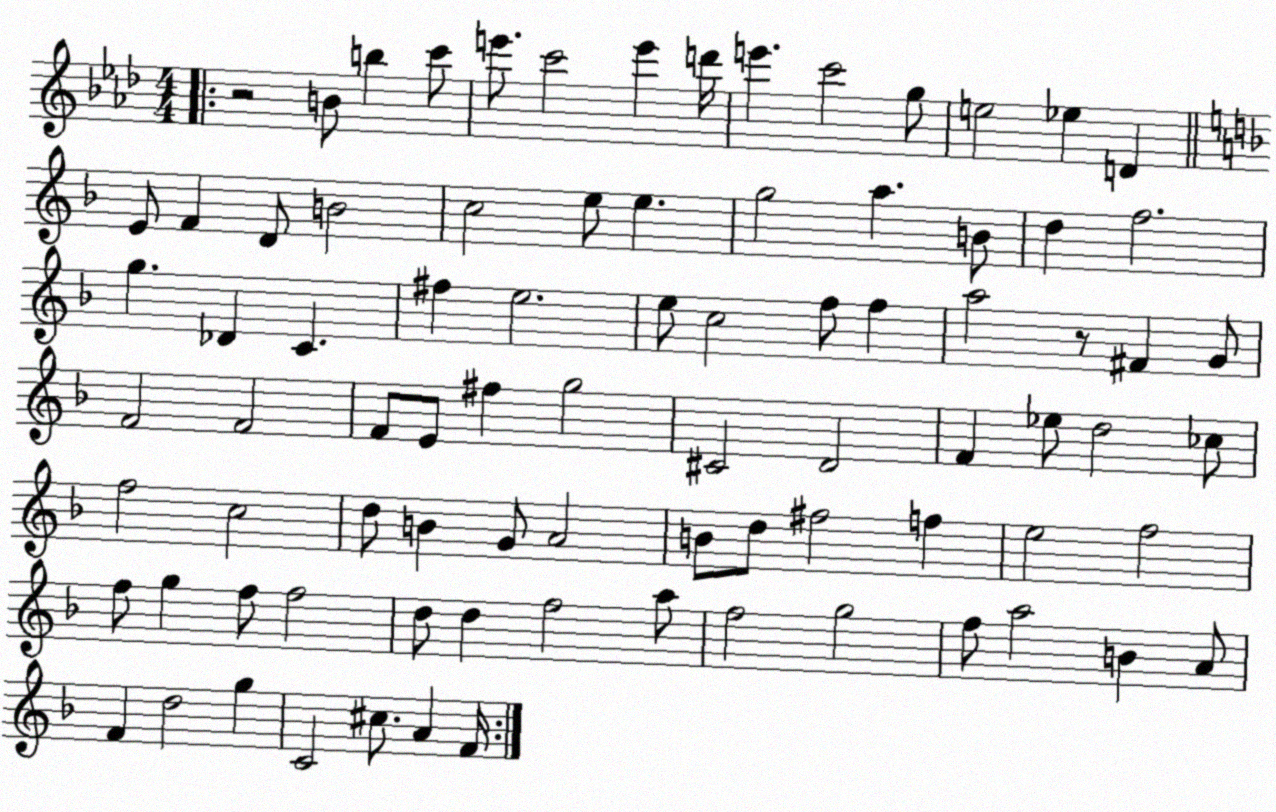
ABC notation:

X:1
T:
M:4/4
L:1/8
K:Ab
|: z4 =B =b2 c' | =e'3/2 c'4 =e'2 =d'/2 | =e'3 c'4 g | =e4 _e2 =D2 ||
K:F
E F2 D =B4 | c4 e e3 | g4 a3 =B | d2 f6 |
g3 _D2 C3 | ^f2 e6 | e c4 f f2 | a4 z ^F2 G |
F4 F4 | F E ^f2 g4 | ^C4 D4 | F2 _e d4 _c |
f4 c4 | d =B2 G A4 | =B d ^f4 =f2 | e4 f4 |
f g2 f f4 | d d2 f4 a | f4 g4 | f a4 =B2 A |
F2 d4 g2 | C4 ^c3/2 A2 F/2 :|